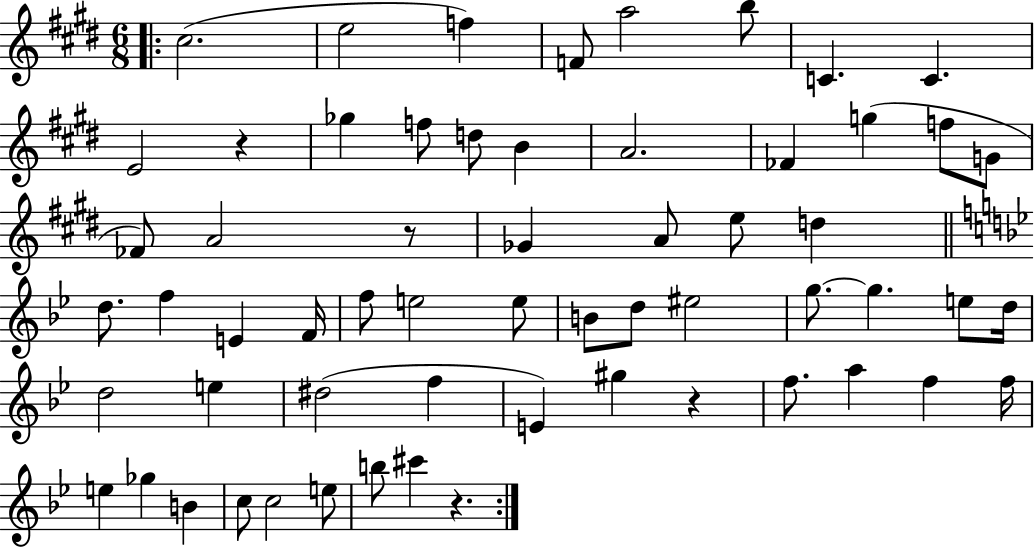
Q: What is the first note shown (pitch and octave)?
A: C#5